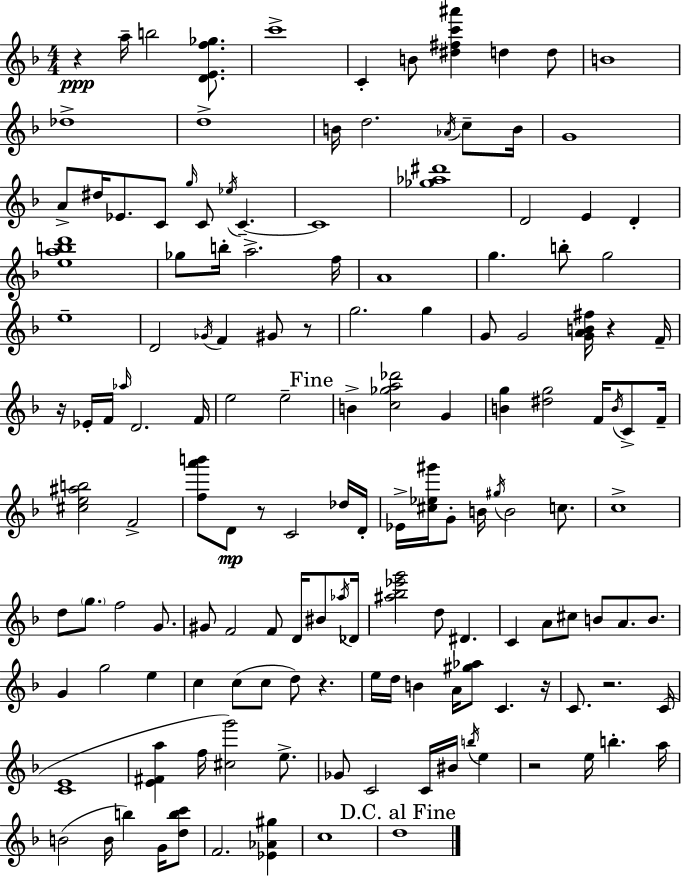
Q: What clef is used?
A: treble